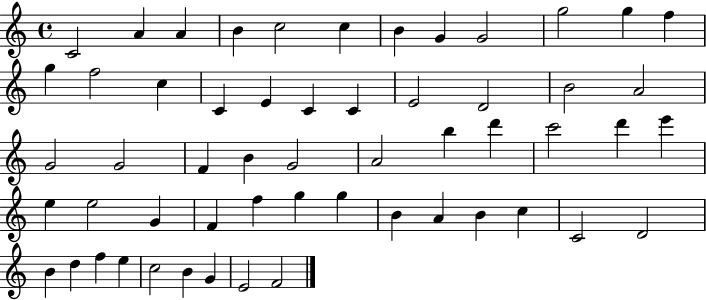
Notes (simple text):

C4/h A4/q A4/q B4/q C5/h C5/q B4/q G4/q G4/h G5/h G5/q F5/q G5/q F5/h C5/q C4/q E4/q C4/q C4/q E4/h D4/h B4/h A4/h G4/h G4/h F4/q B4/q G4/h A4/h B5/q D6/q C6/h D6/q E6/q E5/q E5/h G4/q F4/q F5/q G5/q G5/q B4/q A4/q B4/q C5/q C4/h D4/h B4/q D5/q F5/q E5/q C5/h B4/q G4/q E4/h F4/h